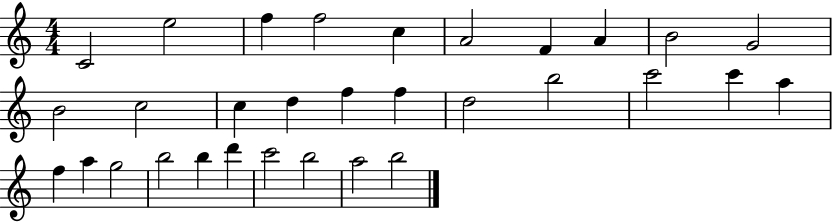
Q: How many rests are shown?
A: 0